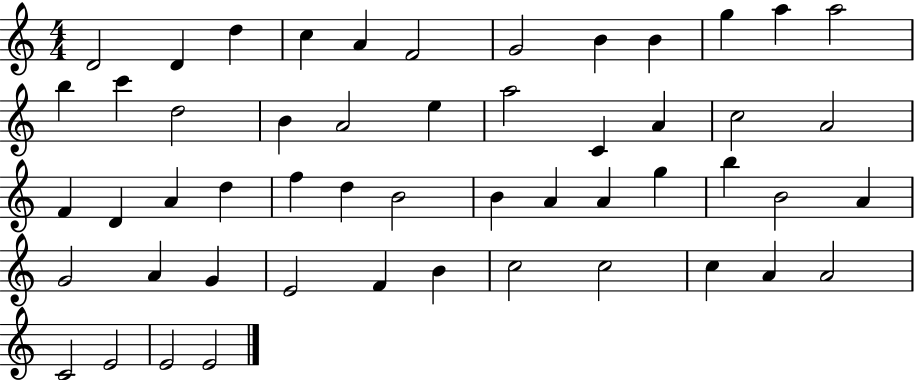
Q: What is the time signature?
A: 4/4